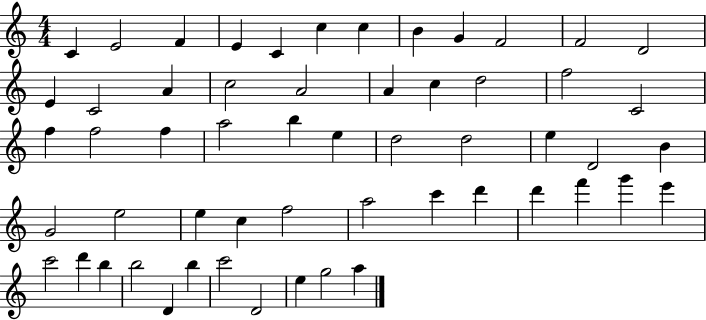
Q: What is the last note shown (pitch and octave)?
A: A5